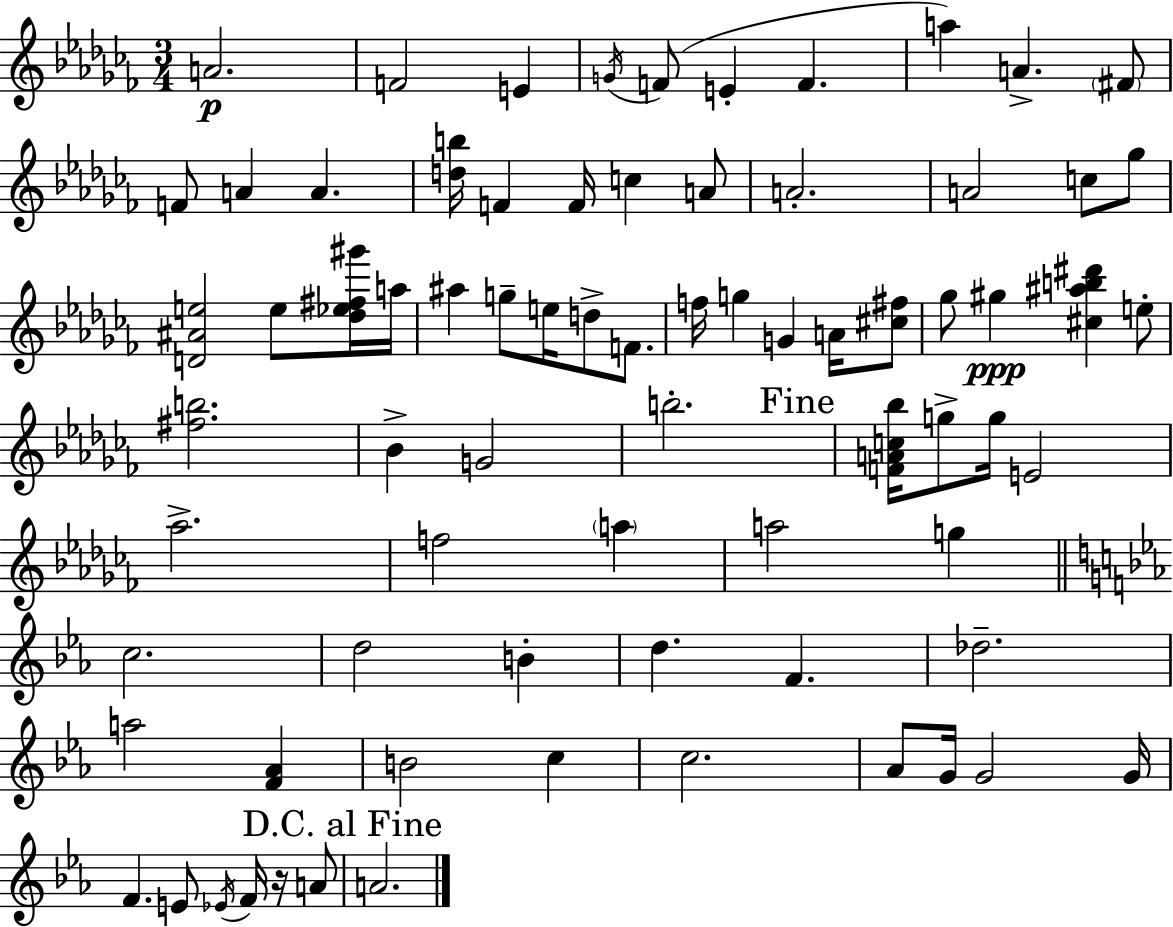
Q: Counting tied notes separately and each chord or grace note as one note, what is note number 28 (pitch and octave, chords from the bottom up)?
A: G5